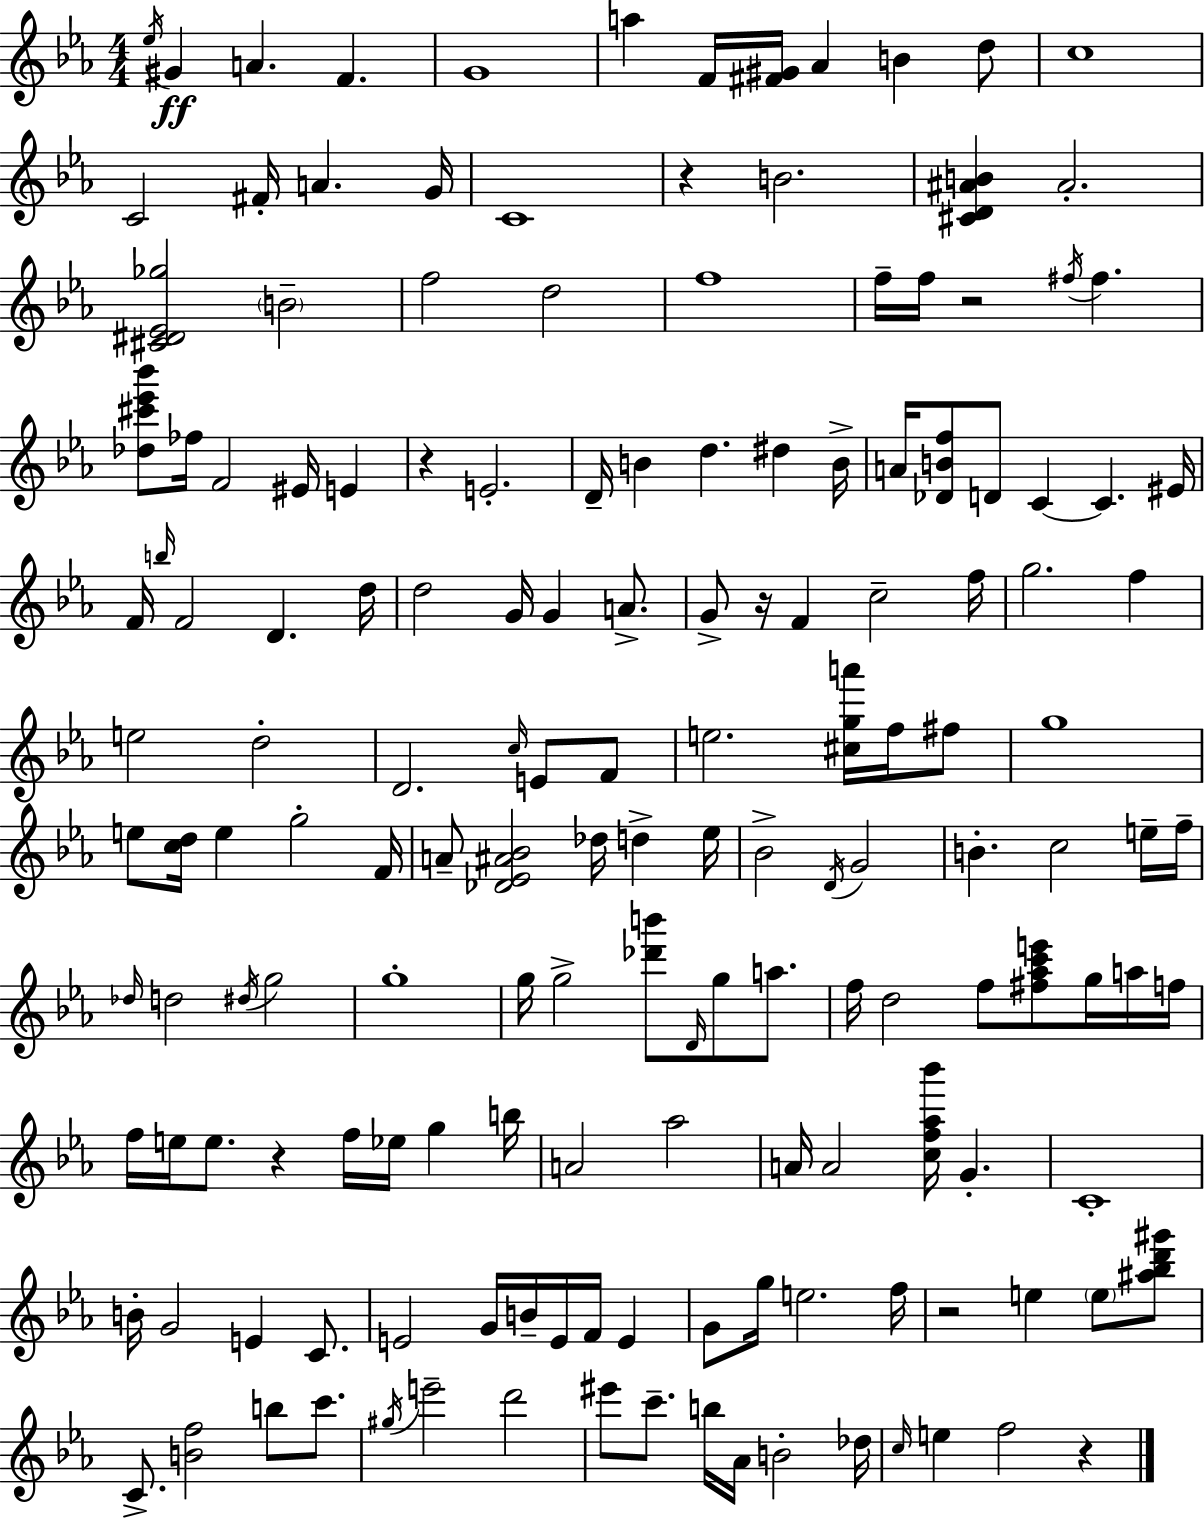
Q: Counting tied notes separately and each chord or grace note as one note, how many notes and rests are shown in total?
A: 161